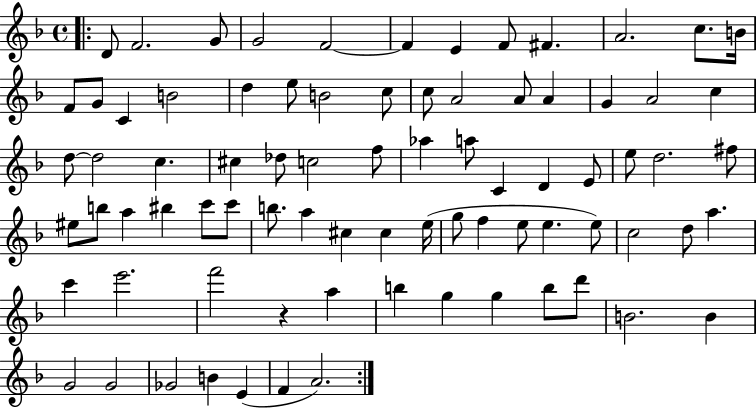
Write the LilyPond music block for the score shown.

{
  \clef treble
  \time 4/4
  \defaultTimeSignature
  \key f \major
  \repeat volta 2 { \bar ".|:" d'8 f'2. g'8 | g'2 f'2~ | f'4 e'4 f'8 fis'4. | a'2. c''8. b'16 | \break f'8 g'8 c'4 b'2 | d''4 e''8 b'2 c''8 | c''8 a'2 a'8 a'4 | g'4 a'2 c''4 | \break d''8~ d''2 c''4. | cis''4 des''8 c''2 f''8 | aes''4 a''8 c'4 d'4 e'8 | e''8 d''2. fis''8 | \break eis''8 b''8 a''4 bis''4 c'''8 c'''8 | b''8. a''4 cis''4 cis''4 e''16( | g''8 f''4 e''8 e''4. e''8) | c''2 d''8 a''4. | \break c'''4 e'''2. | f'''2 r4 a''4 | b''4 g''4 g''4 b''8 d'''8 | b'2. b'4 | \break g'2 g'2 | ges'2 b'4 e'4( | f'4 a'2.) | }
}